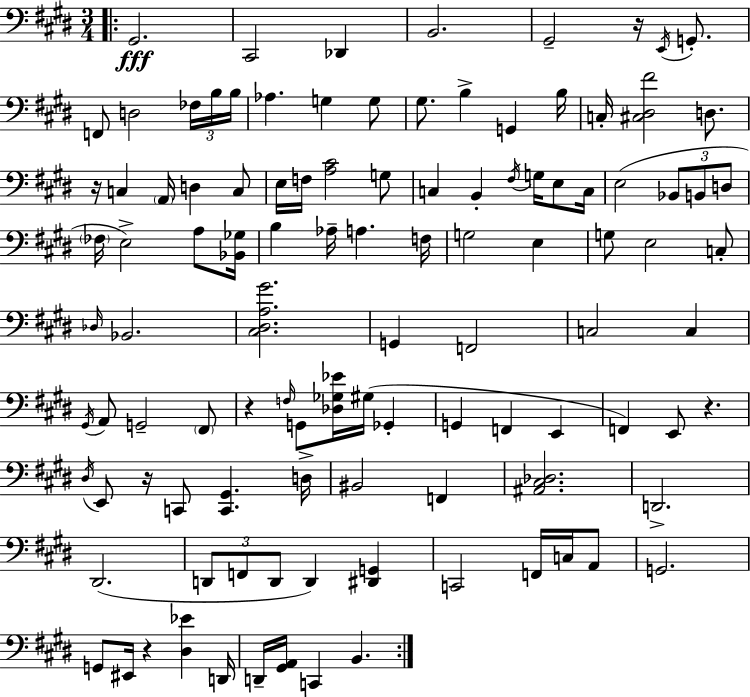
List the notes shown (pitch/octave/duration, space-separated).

G#2/h. C#2/h Db2/q B2/h. G#2/h R/s {E2/s} G2/e. F2/e D3/h 3(Fb3/s B3/s B3/s) Ab3/q. G3/q G3/e G#3/e. B3/q G2/q B3/s C3/s [C#3,D#3,F#4]/h D3/e. R/s C3/q A2/s D3/q C3/e E3/s F3/s [A3,C#4]/h G3/e C3/q B2/q {F#3/s} G3/s E3/e C3/s E3/h 3(Bb2/e B2/e D3/e) Fb3/s E3/h A3/e [Bb2,Gb3]/s B3/q Ab3/s A3/q. F3/s G3/h E3/q G3/e E3/h C3/e {Db3/s} Bb2/h. [C#3,D#3,A3,G#4]/h. G2/q F2/h C3/h C3/q {G#2/s} A2/e G2/h F#2/e R/q {F3/s} G2/e [Db3,Gb3,Eb4]/s G#3/s Gb2/q G2/q F2/q E2/q F2/q E2/e R/q. {D#3/s} E2/e R/s C2/e [C2,G#2]/q. D3/s B#2/h F2/q [A#2,C#3,Db3]/h. D2/h. D#2/h. 3(D2/e F2/e D2/e) D2/q [D#2,G2]/q C2/h F2/s C3/s A2/e G2/h. G2/e E#2/s R/q [D#3,Eb4]/q D2/s D2/s [G#2,A2]/s C2/q B2/q.